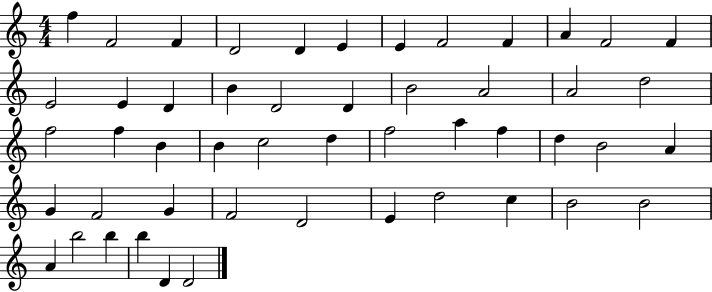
F5/q F4/h F4/q D4/h D4/q E4/q E4/q F4/h F4/q A4/q F4/h F4/q E4/h E4/q D4/q B4/q D4/h D4/q B4/h A4/h A4/h D5/h F5/h F5/q B4/q B4/q C5/h D5/q F5/h A5/q F5/q D5/q B4/h A4/q G4/q F4/h G4/q F4/h D4/h E4/q D5/h C5/q B4/h B4/h A4/q B5/h B5/q B5/q D4/q D4/h